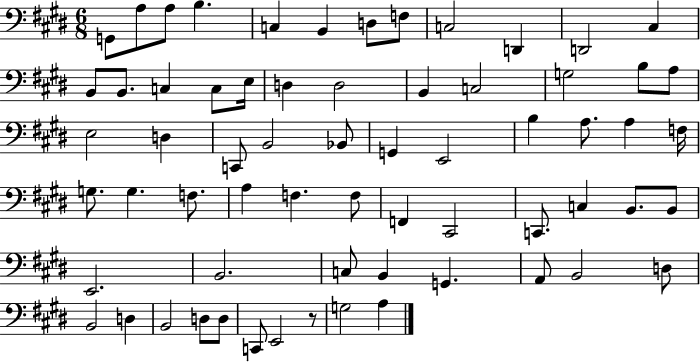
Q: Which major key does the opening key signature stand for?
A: E major